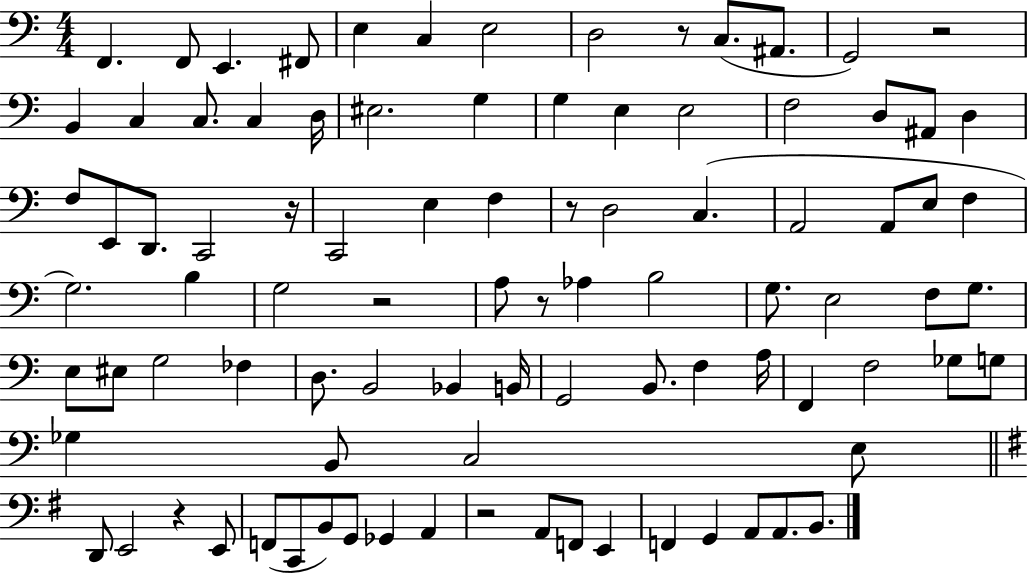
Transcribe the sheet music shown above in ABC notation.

X:1
T:
M:4/4
L:1/8
K:C clef=bass
F,,3 F,, E,,3 ^F,, | E,2 C,2 E,4 | D,4 z (C,3/2 ^A,,3/2 | G,,4) z4 |
B,,2 C,2 C,3/2 C,2 D,/2 | ^E,6 G,2 | G,2 E,2 E,4 | F,4 D, ^A,, D,2 |
F, E,, D,,3/2 C,,4 z/2 | C,,4 E,2 F,2 | z D,4 (C,3 | A,,4 A,, E, F,2 |
G,6) B,2 | G,4 z4 | A, z _A,2 B,4 | G,3/2 E,4 F, G,3/2 |
E, ^E, G,4 _F,2 | D,3/2 B,,4 _B,,2 =B,,/2 | G,,4 B,,3/2 F,2 A,/2 | F,,2 F,4 _G, =G, |
_G,2 B,, C,4 E, ||
K:Em clef=bass
D,, E,,4 z2 E,, | (=F,, C,, B,,) G,, _G,,2 A,,2 | z4 A,, =F,, E,,2 | =F,,2 G,,2 A,, A,,3/2 B,,3/2 |]